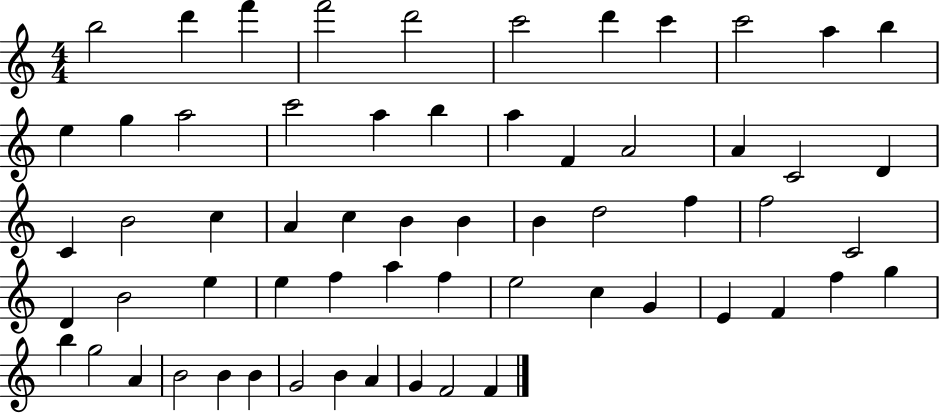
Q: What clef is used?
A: treble